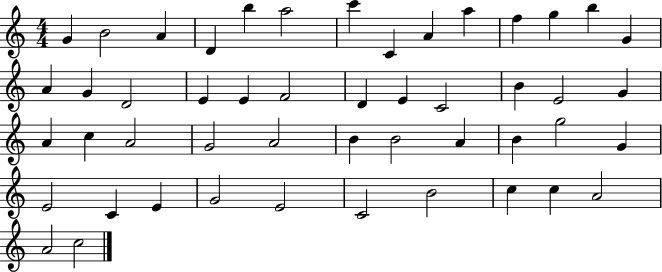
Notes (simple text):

G4/q B4/h A4/q D4/q B5/q A5/h C6/q C4/q A4/q A5/q F5/q G5/q B5/q G4/q A4/q G4/q D4/h E4/q E4/q F4/h D4/q E4/q C4/h B4/q E4/h G4/q A4/q C5/q A4/h G4/h A4/h B4/q B4/h A4/q B4/q G5/h G4/q E4/h C4/q E4/q G4/h E4/h C4/h B4/h C5/q C5/q A4/h A4/h C5/h